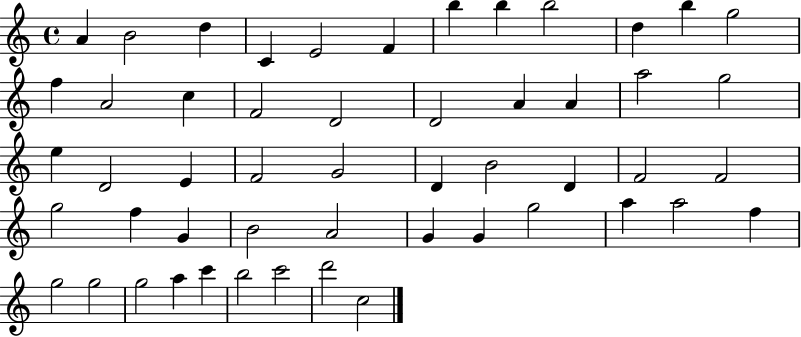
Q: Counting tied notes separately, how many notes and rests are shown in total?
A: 52